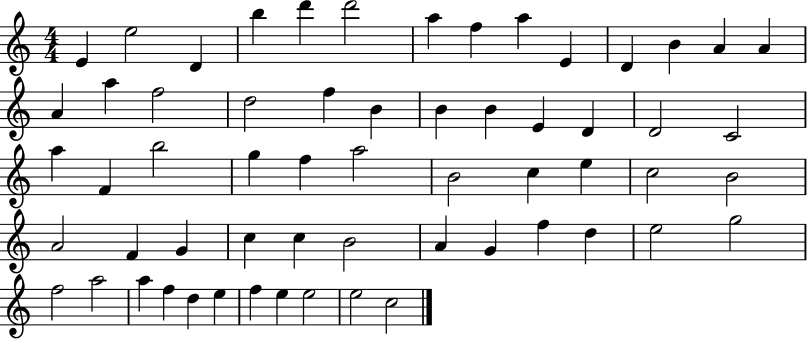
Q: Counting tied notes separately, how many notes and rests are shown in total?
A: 60